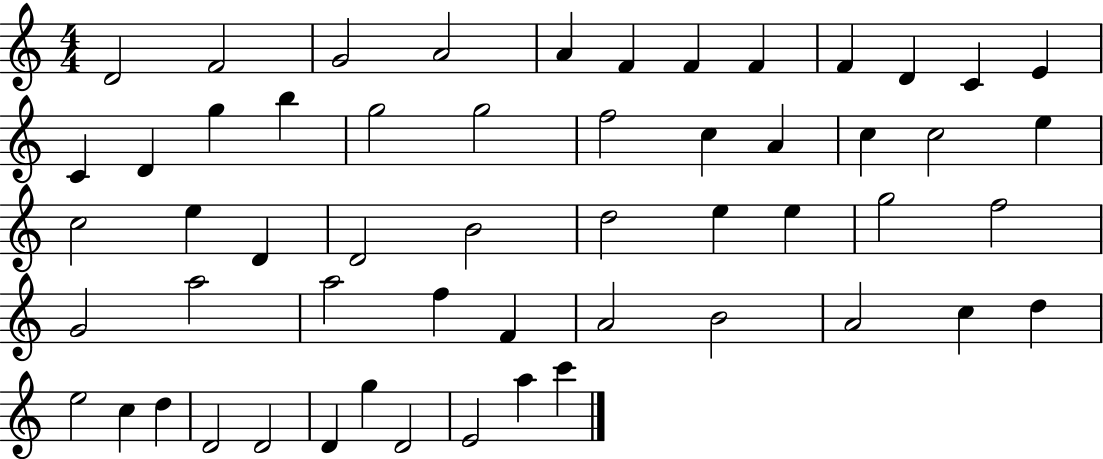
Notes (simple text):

D4/h F4/h G4/h A4/h A4/q F4/q F4/q F4/q F4/q D4/q C4/q E4/q C4/q D4/q G5/q B5/q G5/h G5/h F5/h C5/q A4/q C5/q C5/h E5/q C5/h E5/q D4/q D4/h B4/h D5/h E5/q E5/q G5/h F5/h G4/h A5/h A5/h F5/q F4/q A4/h B4/h A4/h C5/q D5/q E5/h C5/q D5/q D4/h D4/h D4/q G5/q D4/h E4/h A5/q C6/q